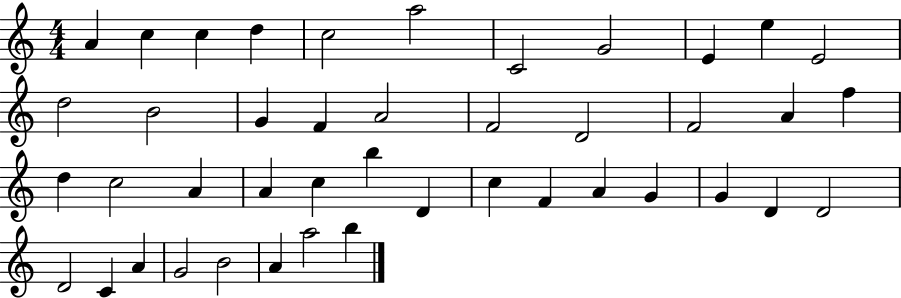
A4/q C5/q C5/q D5/q C5/h A5/h C4/h G4/h E4/q E5/q E4/h D5/h B4/h G4/q F4/q A4/h F4/h D4/h F4/h A4/q F5/q D5/q C5/h A4/q A4/q C5/q B5/q D4/q C5/q F4/q A4/q G4/q G4/q D4/q D4/h D4/h C4/q A4/q G4/h B4/h A4/q A5/h B5/q